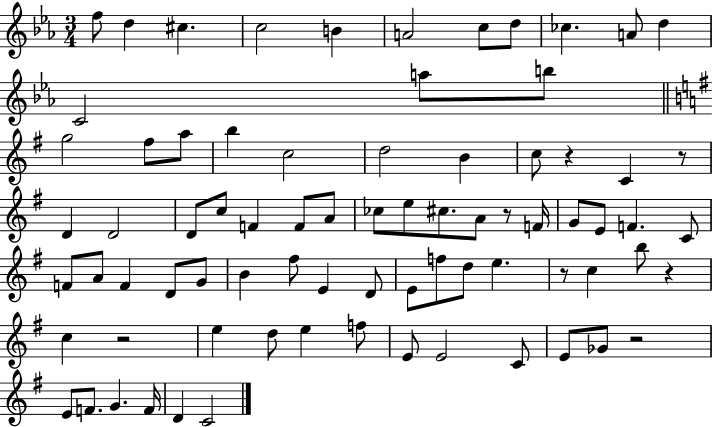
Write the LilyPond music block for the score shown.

{
  \clef treble
  \numericTimeSignature
  \time 3/4
  \key ees \major
  f''8 d''4 cis''4. | c''2 b'4 | a'2 c''8 d''8 | ces''4. a'8 d''4 | \break c'2 a''8 b''8 | \bar "||" \break \key g \major g''2 fis''8 a''8 | b''4 c''2 | d''2 b'4 | c''8 r4 c'4 r8 | \break d'4 d'2 | d'8 c''8 f'4 f'8 a'8 | ces''8 e''8 cis''8. a'8 r8 f'16 | g'8 e'8 f'4. c'8 | \break f'8 a'8 f'4 d'8 g'8 | b'4 fis''8 e'4 d'8 | e'8 f''8 d''8 e''4. | r8 c''4 b''8 r4 | \break c''4 r2 | e''4 d''8 e''4 f''8 | e'8 e'2 c'8 | e'8 ges'8 r2 | \break e'8 f'8. g'4. f'16 | d'4 c'2 | \bar "|."
}